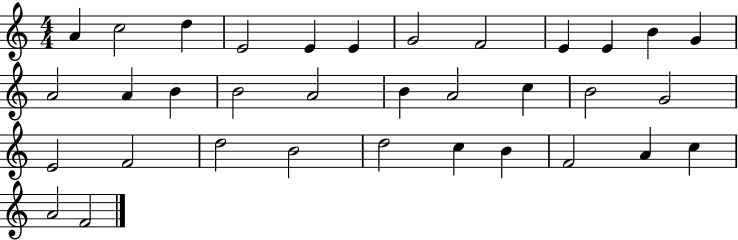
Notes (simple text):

A4/q C5/h D5/q E4/h E4/q E4/q G4/h F4/h E4/q E4/q B4/q G4/q A4/h A4/q B4/q B4/h A4/h B4/q A4/h C5/q B4/h G4/h E4/h F4/h D5/h B4/h D5/h C5/q B4/q F4/h A4/q C5/q A4/h F4/h